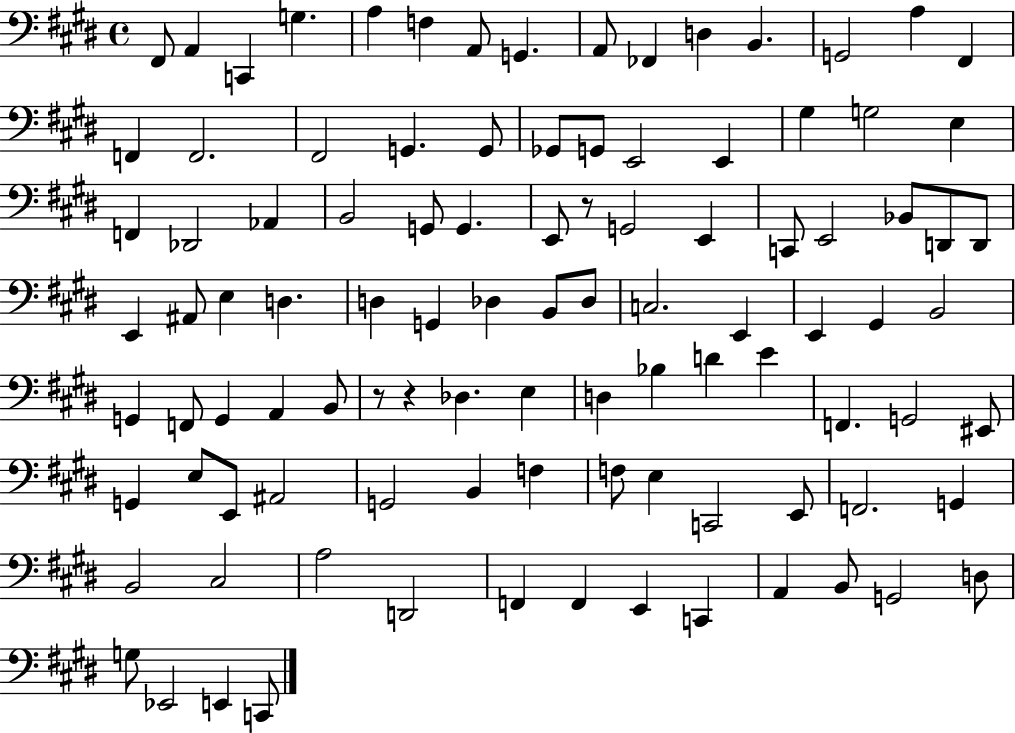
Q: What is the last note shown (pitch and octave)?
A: C2